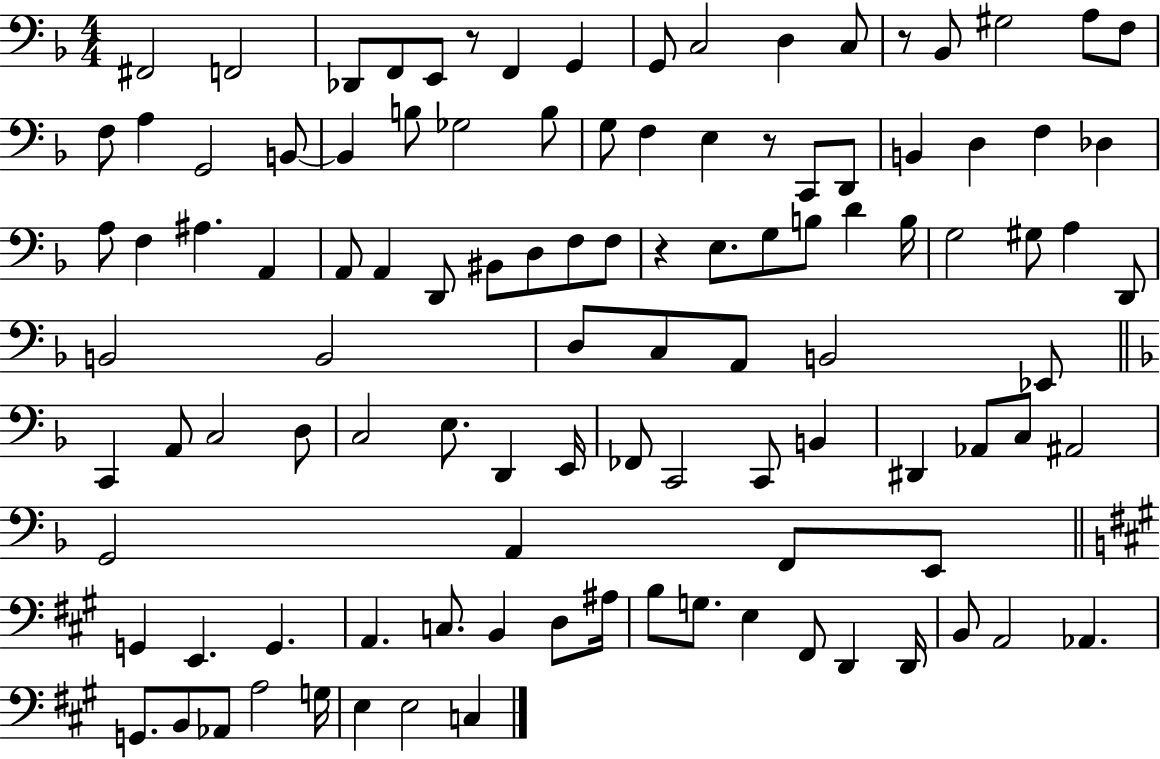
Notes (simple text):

F#2/h F2/h Db2/e F2/e E2/e R/e F2/q G2/q G2/e C3/h D3/q C3/e R/e Bb2/e G#3/h A3/e F3/e F3/e A3/q G2/h B2/e B2/q B3/e Gb3/h B3/e G3/e F3/q E3/q R/e C2/e D2/e B2/q D3/q F3/q Db3/q A3/e F3/q A#3/q. A2/q A2/e A2/q D2/e B#2/e D3/e F3/e F3/e R/q E3/e. G3/e B3/e D4/q B3/s G3/h G#3/e A3/q D2/e B2/h B2/h D3/e C3/e A2/e B2/h Eb2/e C2/q A2/e C3/h D3/e C3/h E3/e. D2/q E2/s Fb2/e C2/h C2/e B2/q D#2/q Ab2/e C3/e A#2/h G2/h A2/q F2/e E2/e G2/q E2/q. G2/q. A2/q. C3/e. B2/q D3/e A#3/s B3/e G3/e. E3/q F#2/e D2/q D2/s B2/e A2/h Ab2/q. G2/e. B2/e Ab2/e A3/h G3/s E3/q E3/h C3/q